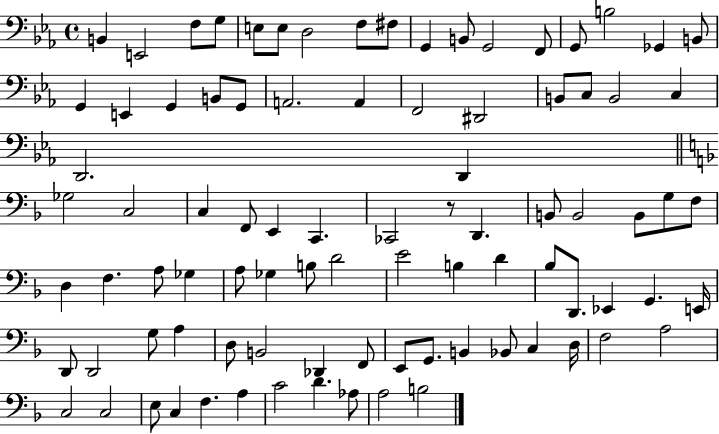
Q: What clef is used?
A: bass